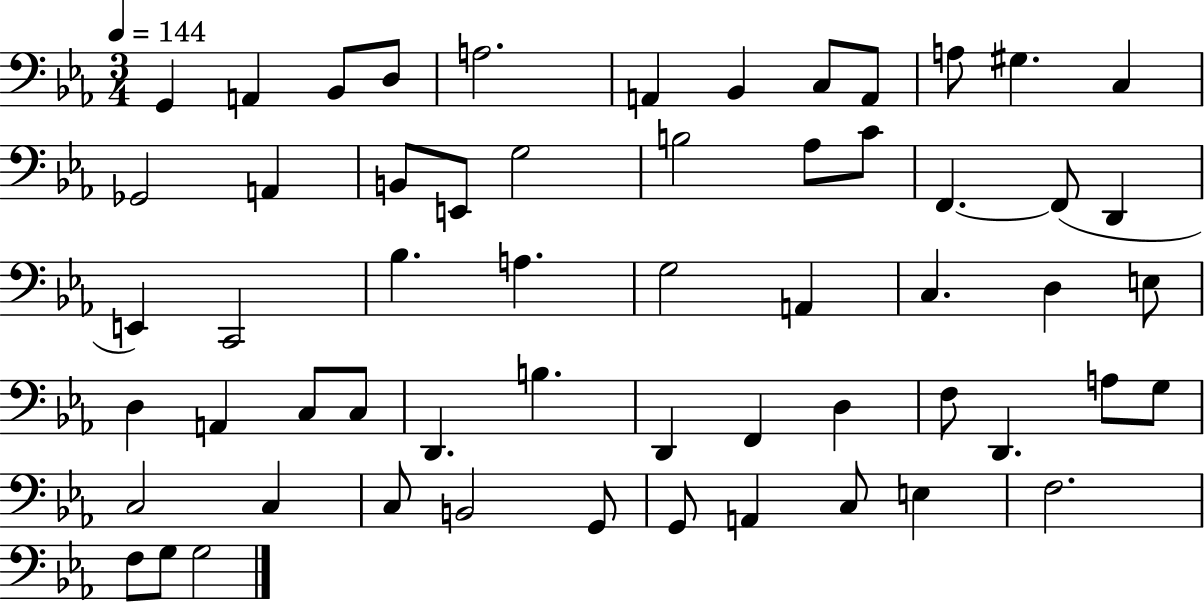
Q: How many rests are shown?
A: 0